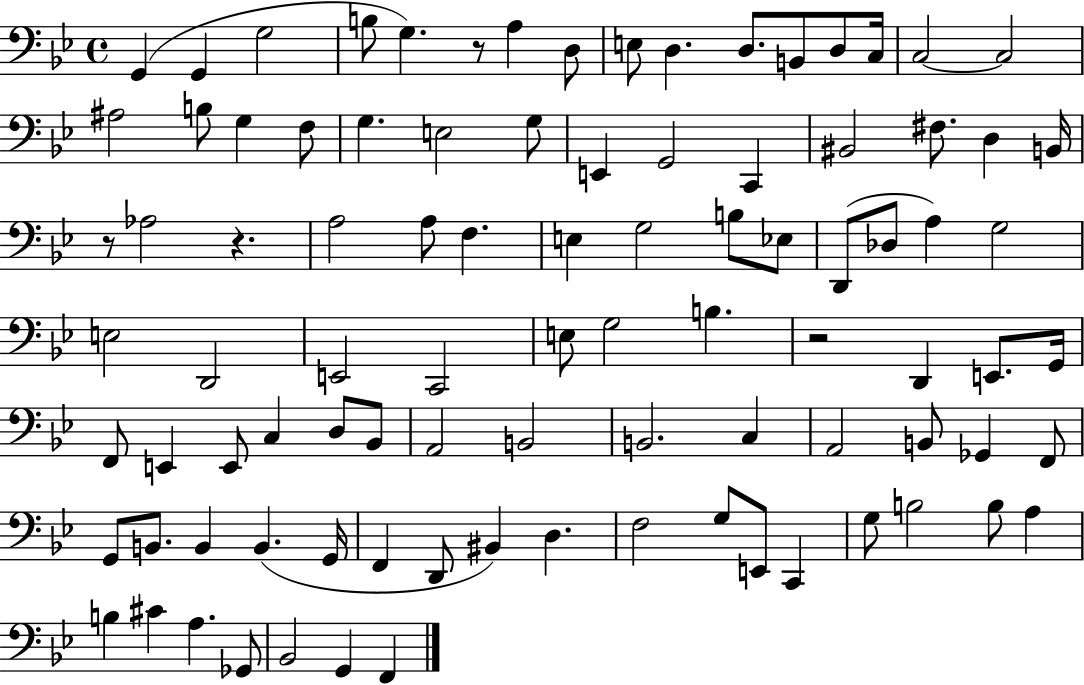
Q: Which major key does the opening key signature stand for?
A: Bb major